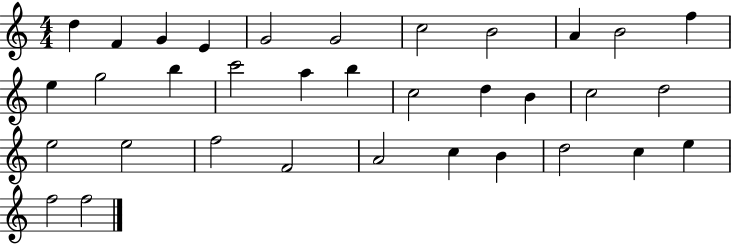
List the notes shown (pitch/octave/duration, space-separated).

D5/q F4/q G4/q E4/q G4/h G4/h C5/h B4/h A4/q B4/h F5/q E5/q G5/h B5/q C6/h A5/q B5/q C5/h D5/q B4/q C5/h D5/h E5/h E5/h F5/h F4/h A4/h C5/q B4/q D5/h C5/q E5/q F5/h F5/h